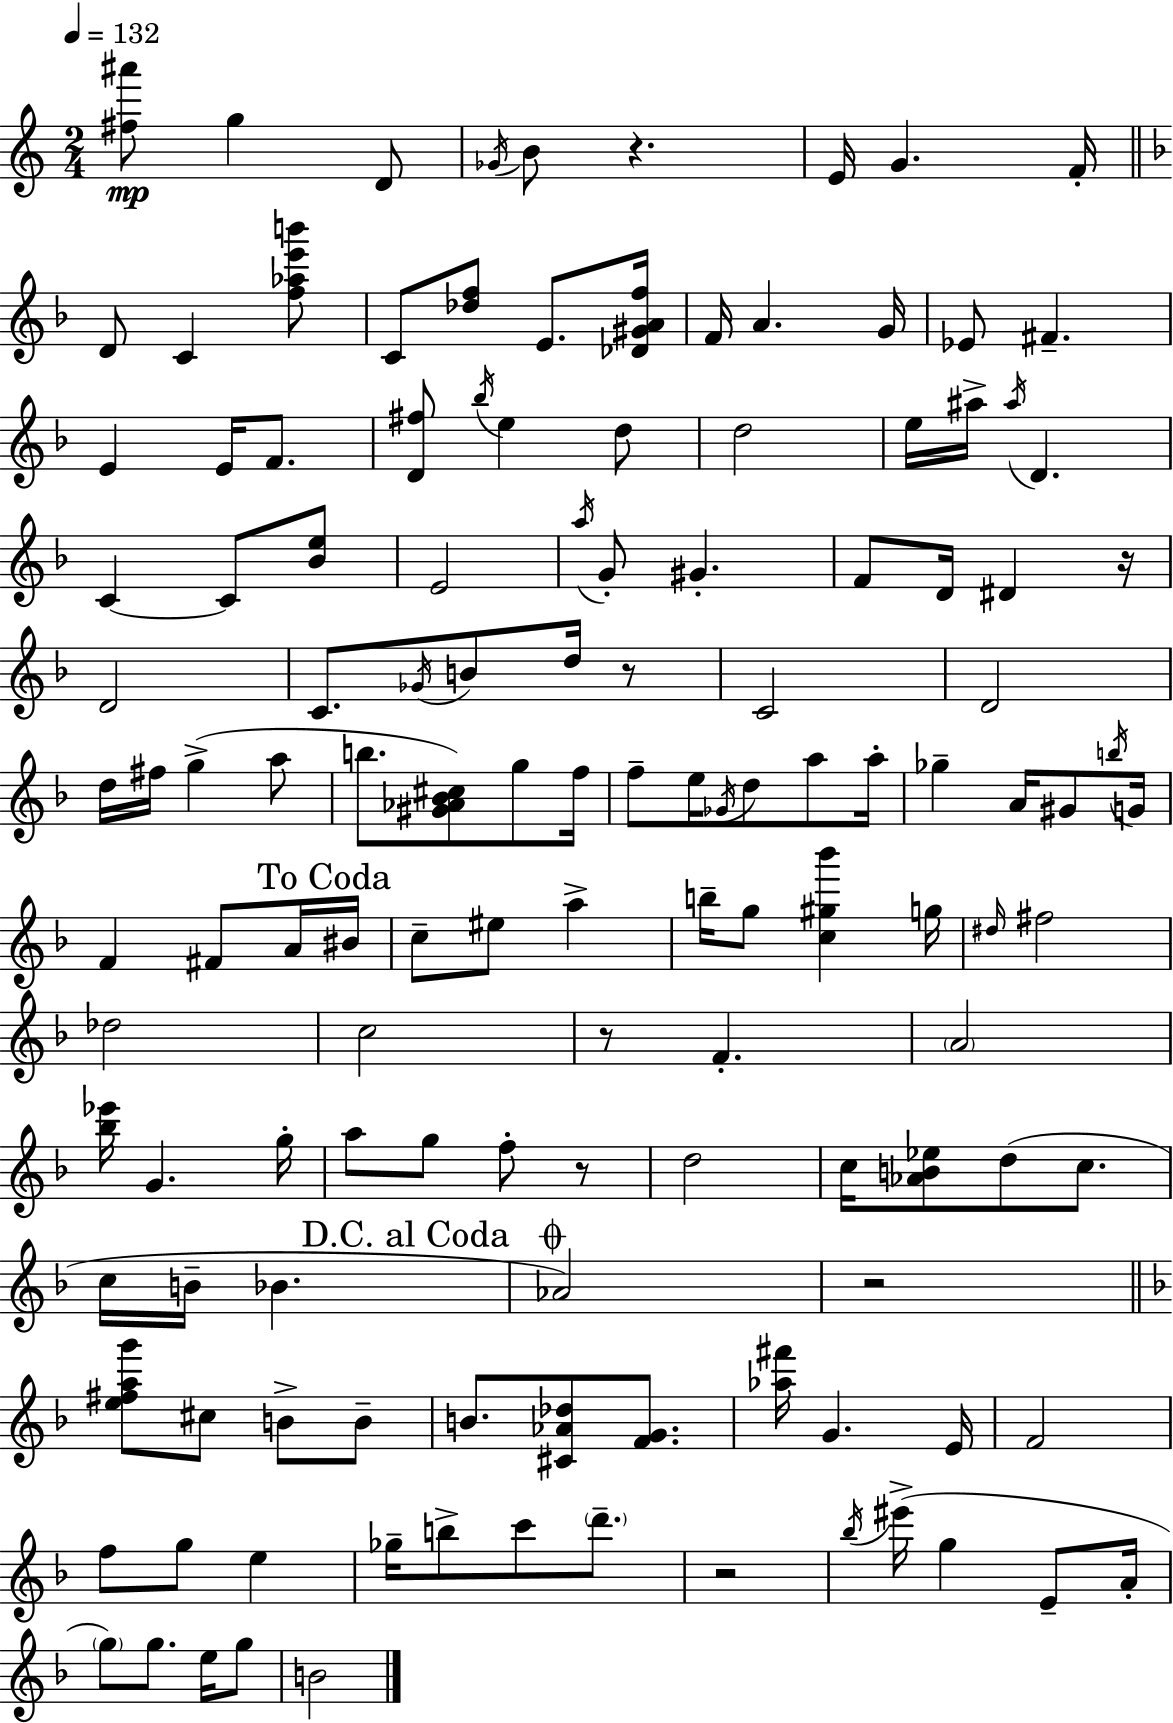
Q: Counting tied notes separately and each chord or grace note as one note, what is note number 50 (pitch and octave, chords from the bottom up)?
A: D5